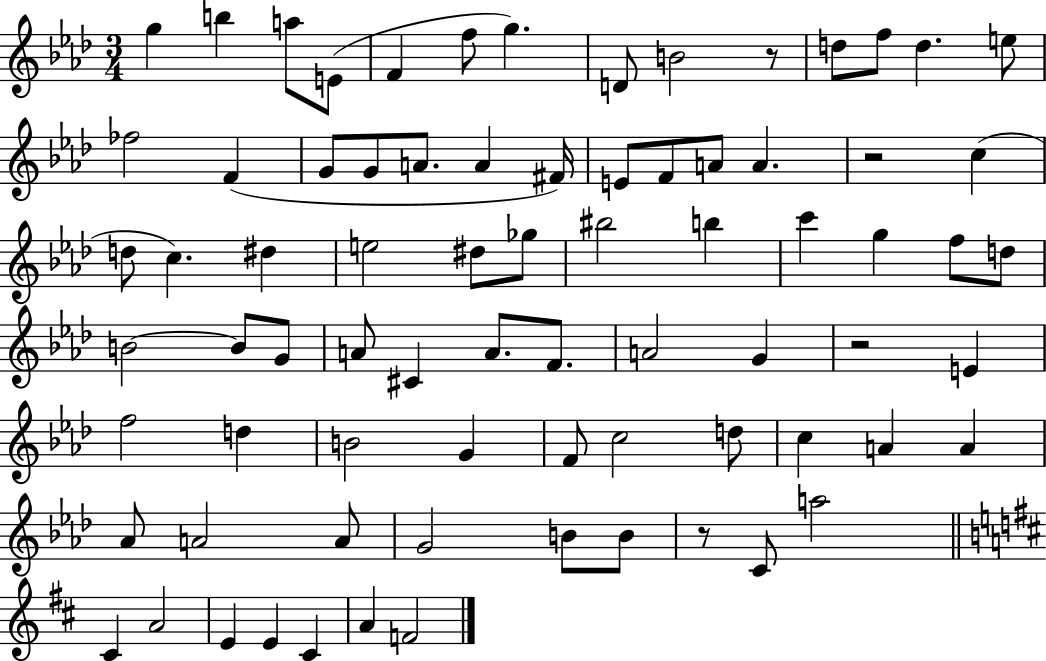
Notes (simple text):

G5/q B5/q A5/e E4/e F4/q F5/e G5/q. D4/e B4/h R/e D5/e F5/e D5/q. E5/e Fb5/h F4/q G4/e G4/e A4/e. A4/q F#4/s E4/e F4/e A4/e A4/q. R/h C5/q D5/e C5/q. D#5/q E5/h D#5/e Gb5/e B#5/h B5/q C6/q G5/q F5/e D5/e B4/h B4/e G4/e A4/e C#4/q A4/e. F4/e. A4/h G4/q R/h E4/q F5/h D5/q B4/h G4/q F4/e C5/h D5/e C5/q A4/q A4/q Ab4/e A4/h A4/e G4/h B4/e B4/e R/e C4/e A5/h C#4/q A4/h E4/q E4/q C#4/q A4/q F4/h